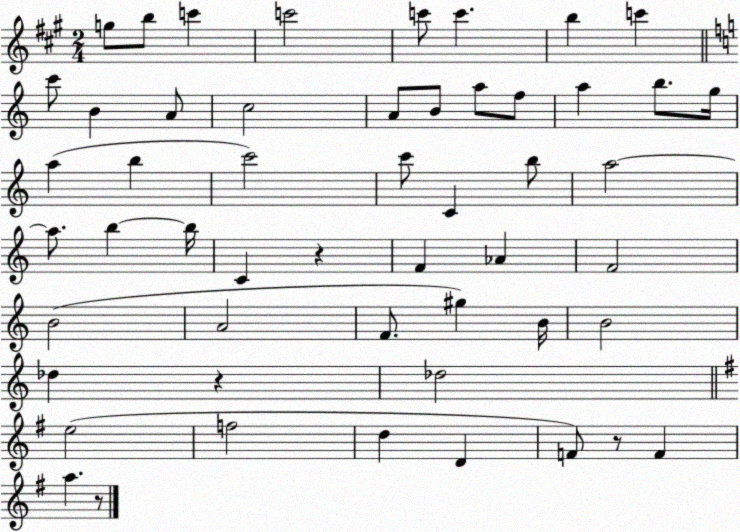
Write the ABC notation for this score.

X:1
T:
M:2/4
L:1/8
K:A
=g b =c'2 | =c'4 | =c' =c'3 | b2 =c'2 ||
K:C
c' B2 A | c4 | A B a f | a2 b3/2 g/2 |
(a2 b2 | c'4) | c' C2 b | a4- |
a3/2 b2- b/2 | C2 z2 | F2 _A2 | F4 |
(B4 | A4 | F3/2 ^g2) B/2 | B4 |
_d2 z2 | _d4 ||
K:G
(e4 | =f4 | d2 D2 | =F) z =F2 |
a3 z |]